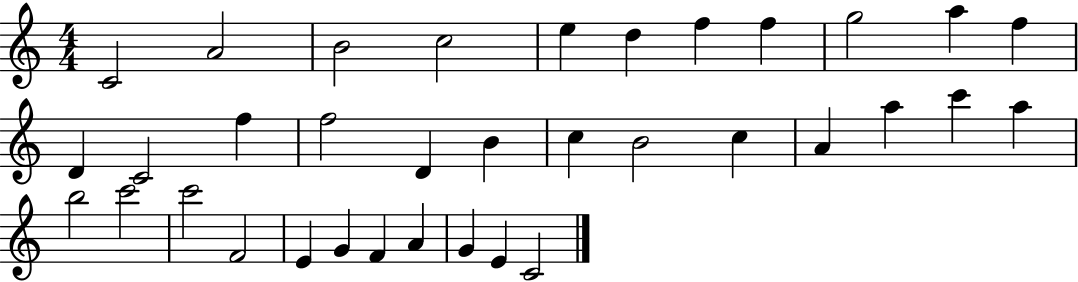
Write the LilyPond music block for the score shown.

{
  \clef treble
  \numericTimeSignature
  \time 4/4
  \key c \major
  c'2 a'2 | b'2 c''2 | e''4 d''4 f''4 f''4 | g''2 a''4 f''4 | \break d'4 c'2 f''4 | f''2 d'4 b'4 | c''4 b'2 c''4 | a'4 a''4 c'''4 a''4 | \break b''2 c'''2 | c'''2 f'2 | e'4 g'4 f'4 a'4 | g'4 e'4 c'2 | \break \bar "|."
}